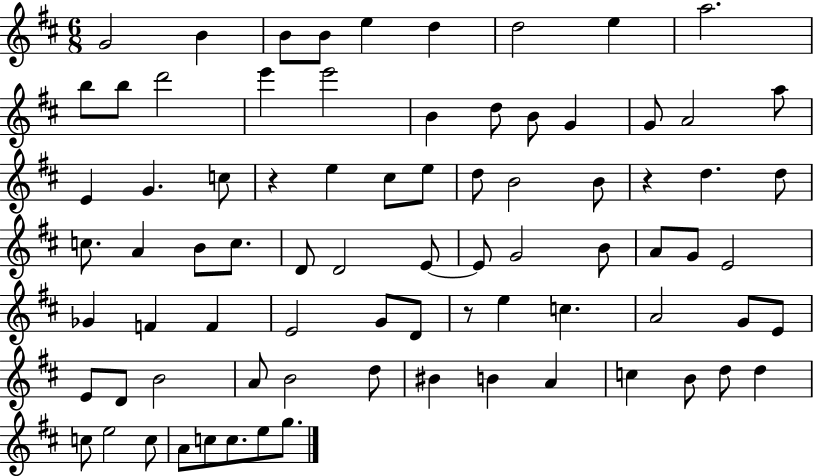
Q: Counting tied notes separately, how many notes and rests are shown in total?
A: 80